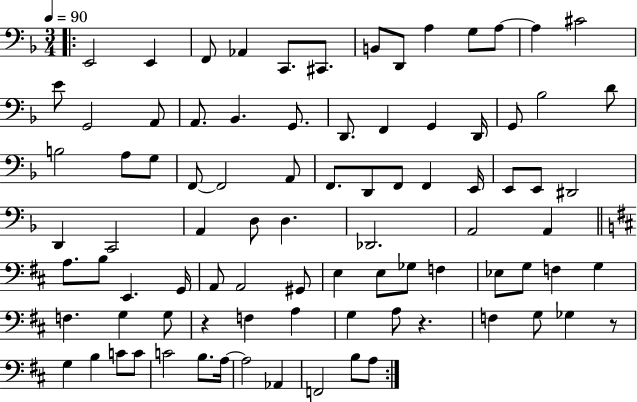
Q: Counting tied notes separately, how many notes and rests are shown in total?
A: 88